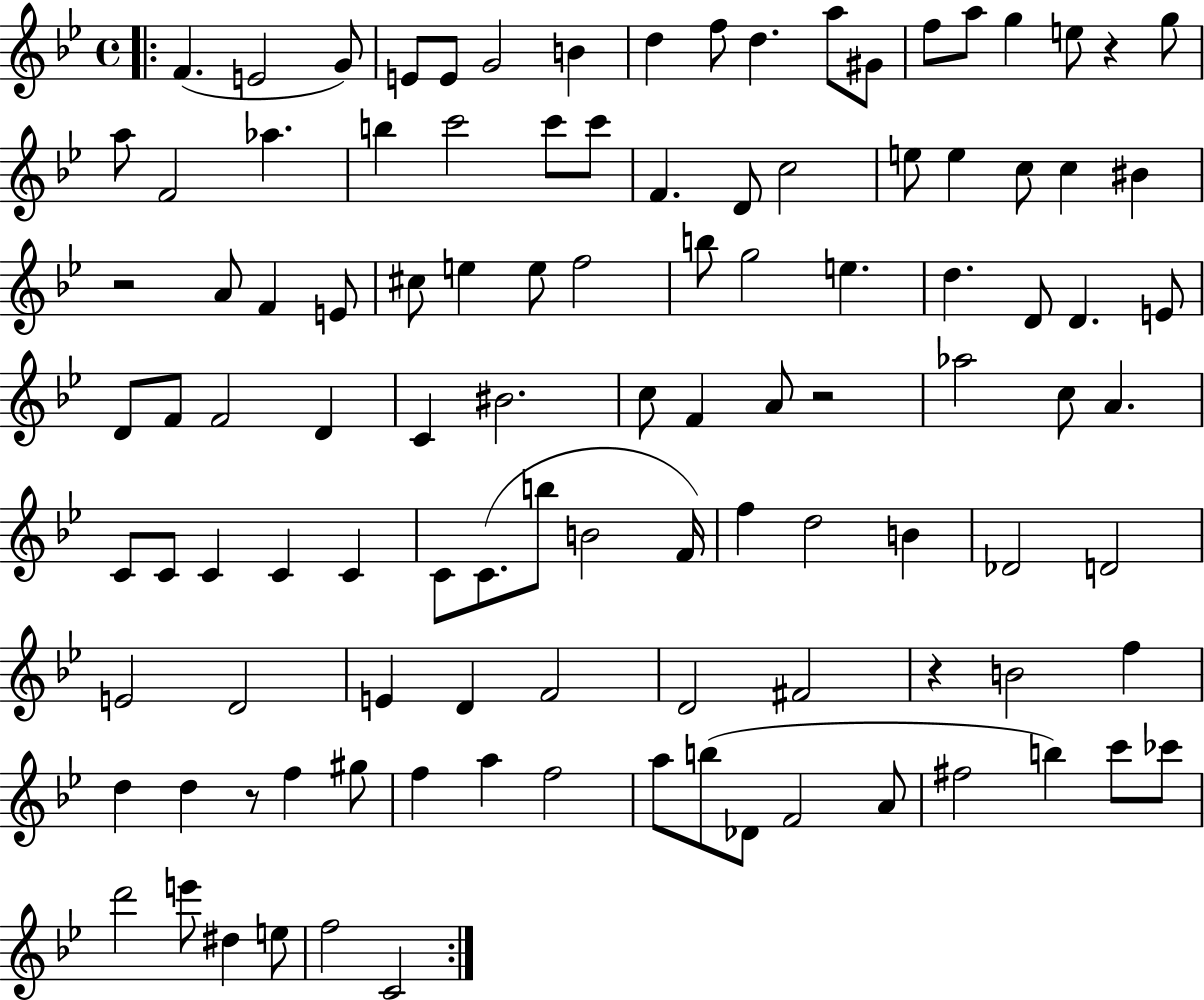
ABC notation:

X:1
T:
M:C
L:1/8
K:Bb
|: (F3 =E4 G) | =E =E G4 =B2 | d2 f d3 a ^G | f a g2 =e z2 g |
a F4 _a3 | =b2 c'4 c' c' | F3 D c4 | =e =e2 c c2 ^B2 |
z4 A F2 =E | ^c =e2 =e f4 | =b g4 =e3 | d3 D D3 =E |
D F F4 D2 | C2 ^B6 | c F2 A z4 | _a4 c =A3 |
C C C2 C2 C2 | C (C3/2 =b =B4 F/2) | f2 d4 =B2 | _D4 =D4 |
=E4 D4 | =E2 D2 F4 | D4 ^F4 | z2 =B4 f2 |
d2 d2 z f2 ^g | f2 a2 f4 | a (=b _D F4 A | ^f4 =b2) c' _c' |
d'4 =e' ^d2 =e | f4 C4 :|